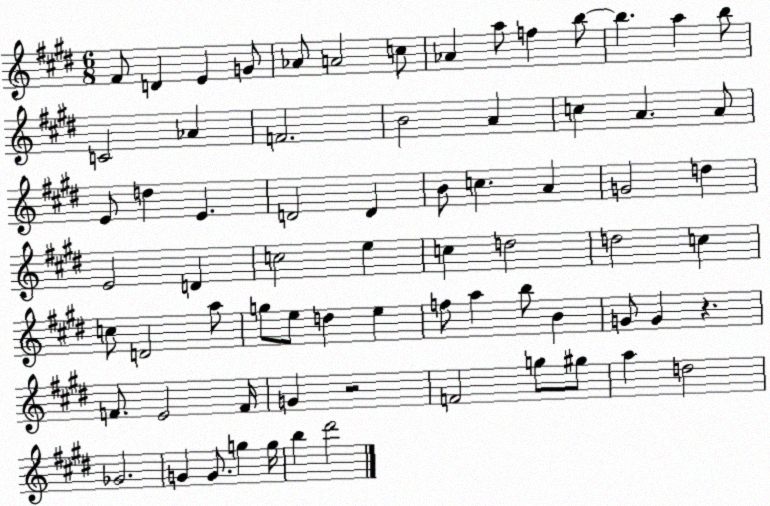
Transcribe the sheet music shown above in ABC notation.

X:1
T:
M:6/8
L:1/8
K:E
F =D2 E2 =G | _A =A4 =c | _A2 =a =f2 b- | b3 a2 b |
=C4 _A2 | =F6 | B4 A2 | =c2 A3 A |
E =d2 E3 | =D4 =D2 | B =c3 A2 | =G4 =d2 |
E4 =D2 | =c4 e2 | =c2 =d4 | =d4 =c2 |
=c =D4 a | =g e =d2 e2 | =f a2 b B2 | =G =G2 z3 |
=F3/2 E4 =F/2 | =G2 z4 | =F4 =g ^g | a2 =d4 |
_G6 | =G2 =G3/2 =g2 =g/2 | b2 d'4 |]